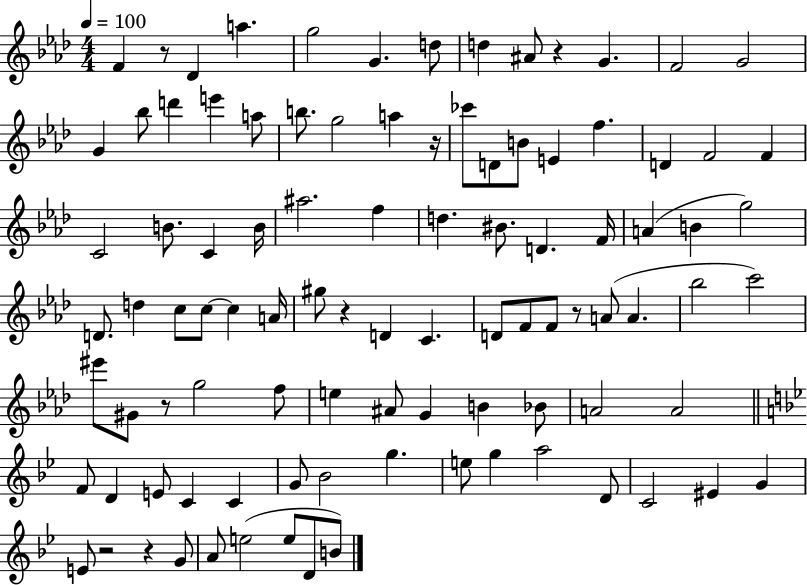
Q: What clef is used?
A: treble